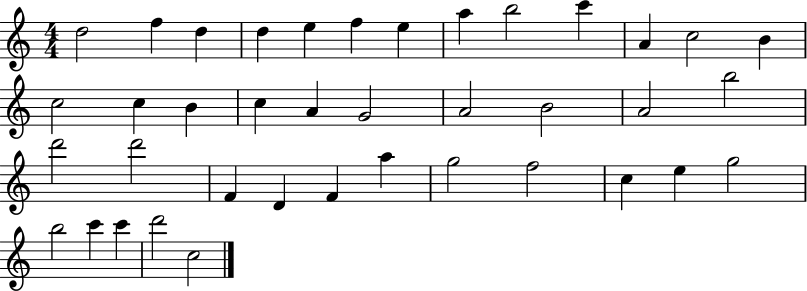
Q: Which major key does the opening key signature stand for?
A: C major